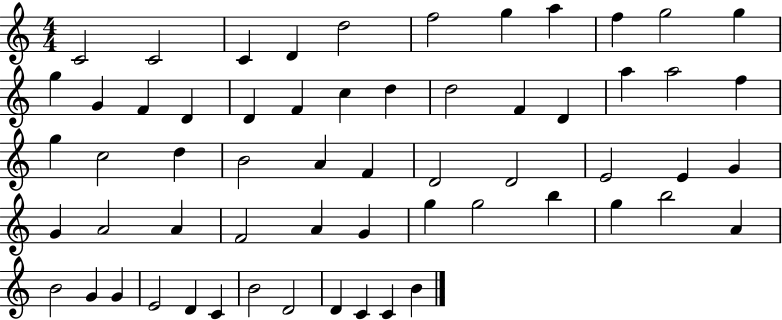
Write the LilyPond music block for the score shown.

{
  \clef treble
  \numericTimeSignature
  \time 4/4
  \key c \major
  c'2 c'2 | c'4 d'4 d''2 | f''2 g''4 a''4 | f''4 g''2 g''4 | \break g''4 g'4 f'4 d'4 | d'4 f'4 c''4 d''4 | d''2 f'4 d'4 | a''4 a''2 f''4 | \break g''4 c''2 d''4 | b'2 a'4 f'4 | d'2 d'2 | e'2 e'4 g'4 | \break g'4 a'2 a'4 | f'2 a'4 g'4 | g''4 g''2 b''4 | g''4 b''2 a'4 | \break b'2 g'4 g'4 | e'2 d'4 c'4 | b'2 d'2 | d'4 c'4 c'4 b'4 | \break \bar "|."
}